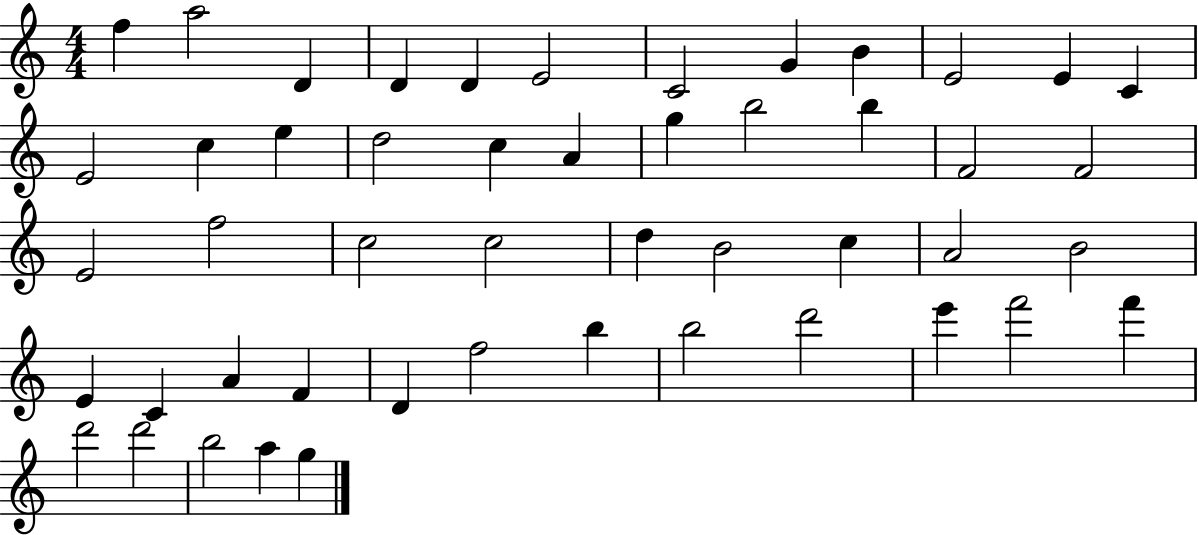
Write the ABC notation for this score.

X:1
T:
M:4/4
L:1/8
K:C
f2 a4 D2 | D2 D2 E4 | C4 G2 B2 | E4 E2 C2 |
E4 c2 e2 | d4 c2 A2 | g2 b4 b2 | F4 F4 |
E4 f4 | c4 c4 | d2 B4 c2 | A4 B4 |
E2 C2 A2 F2 | D2 f4 b2 | b4 d'4 | e'2 f'4 f'2 |
d'4 d'4 | b4 a2 g2 |]